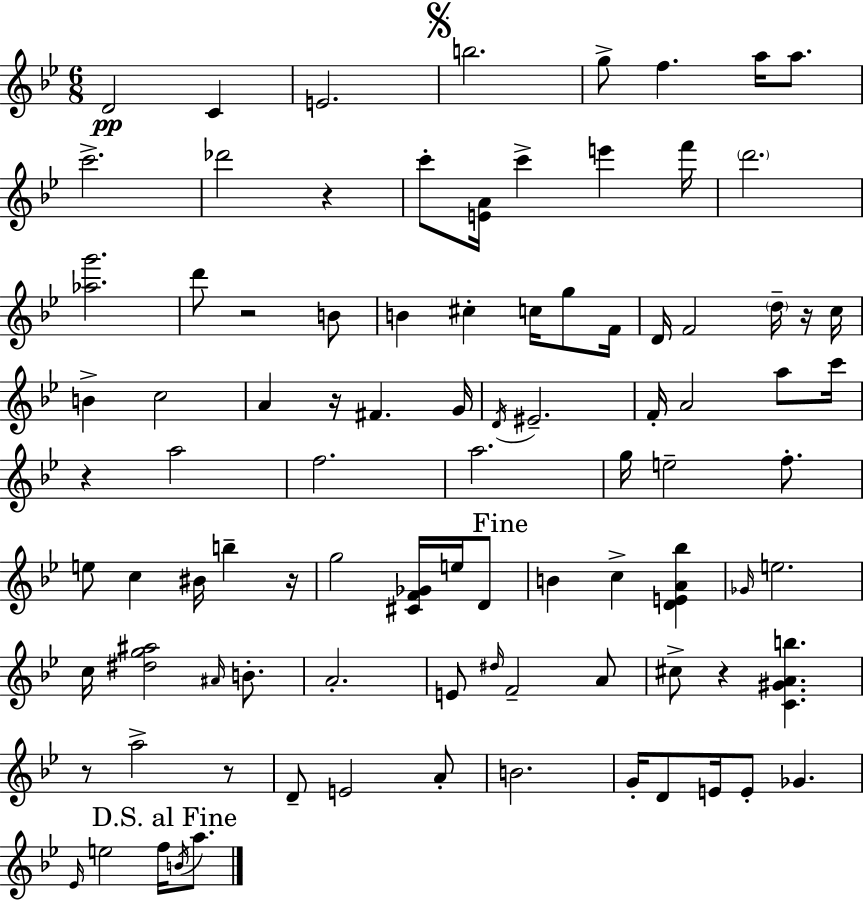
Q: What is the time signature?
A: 6/8